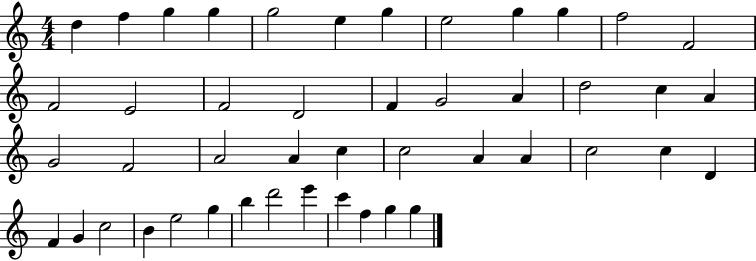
{
  \clef treble
  \numericTimeSignature
  \time 4/4
  \key c \major
  d''4 f''4 g''4 g''4 | g''2 e''4 g''4 | e''2 g''4 g''4 | f''2 f'2 | \break f'2 e'2 | f'2 d'2 | f'4 g'2 a'4 | d''2 c''4 a'4 | \break g'2 f'2 | a'2 a'4 c''4 | c''2 a'4 a'4 | c''2 c''4 d'4 | \break f'4 g'4 c''2 | b'4 e''2 g''4 | b''4 d'''2 e'''4 | c'''4 f''4 g''4 g''4 | \break \bar "|."
}